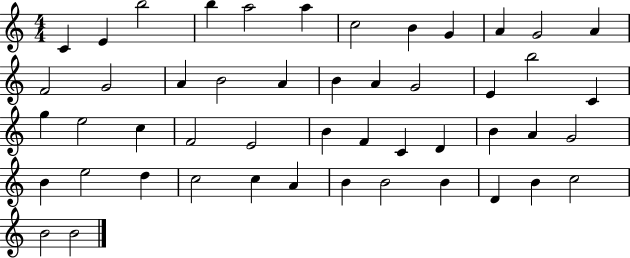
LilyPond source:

{
  \clef treble
  \numericTimeSignature
  \time 4/4
  \key c \major
  c'4 e'4 b''2 | b''4 a''2 a''4 | c''2 b'4 g'4 | a'4 g'2 a'4 | \break f'2 g'2 | a'4 b'2 a'4 | b'4 a'4 g'2 | e'4 b''2 c'4 | \break g''4 e''2 c''4 | f'2 e'2 | b'4 f'4 c'4 d'4 | b'4 a'4 g'2 | \break b'4 e''2 d''4 | c''2 c''4 a'4 | b'4 b'2 b'4 | d'4 b'4 c''2 | \break b'2 b'2 | \bar "|."
}